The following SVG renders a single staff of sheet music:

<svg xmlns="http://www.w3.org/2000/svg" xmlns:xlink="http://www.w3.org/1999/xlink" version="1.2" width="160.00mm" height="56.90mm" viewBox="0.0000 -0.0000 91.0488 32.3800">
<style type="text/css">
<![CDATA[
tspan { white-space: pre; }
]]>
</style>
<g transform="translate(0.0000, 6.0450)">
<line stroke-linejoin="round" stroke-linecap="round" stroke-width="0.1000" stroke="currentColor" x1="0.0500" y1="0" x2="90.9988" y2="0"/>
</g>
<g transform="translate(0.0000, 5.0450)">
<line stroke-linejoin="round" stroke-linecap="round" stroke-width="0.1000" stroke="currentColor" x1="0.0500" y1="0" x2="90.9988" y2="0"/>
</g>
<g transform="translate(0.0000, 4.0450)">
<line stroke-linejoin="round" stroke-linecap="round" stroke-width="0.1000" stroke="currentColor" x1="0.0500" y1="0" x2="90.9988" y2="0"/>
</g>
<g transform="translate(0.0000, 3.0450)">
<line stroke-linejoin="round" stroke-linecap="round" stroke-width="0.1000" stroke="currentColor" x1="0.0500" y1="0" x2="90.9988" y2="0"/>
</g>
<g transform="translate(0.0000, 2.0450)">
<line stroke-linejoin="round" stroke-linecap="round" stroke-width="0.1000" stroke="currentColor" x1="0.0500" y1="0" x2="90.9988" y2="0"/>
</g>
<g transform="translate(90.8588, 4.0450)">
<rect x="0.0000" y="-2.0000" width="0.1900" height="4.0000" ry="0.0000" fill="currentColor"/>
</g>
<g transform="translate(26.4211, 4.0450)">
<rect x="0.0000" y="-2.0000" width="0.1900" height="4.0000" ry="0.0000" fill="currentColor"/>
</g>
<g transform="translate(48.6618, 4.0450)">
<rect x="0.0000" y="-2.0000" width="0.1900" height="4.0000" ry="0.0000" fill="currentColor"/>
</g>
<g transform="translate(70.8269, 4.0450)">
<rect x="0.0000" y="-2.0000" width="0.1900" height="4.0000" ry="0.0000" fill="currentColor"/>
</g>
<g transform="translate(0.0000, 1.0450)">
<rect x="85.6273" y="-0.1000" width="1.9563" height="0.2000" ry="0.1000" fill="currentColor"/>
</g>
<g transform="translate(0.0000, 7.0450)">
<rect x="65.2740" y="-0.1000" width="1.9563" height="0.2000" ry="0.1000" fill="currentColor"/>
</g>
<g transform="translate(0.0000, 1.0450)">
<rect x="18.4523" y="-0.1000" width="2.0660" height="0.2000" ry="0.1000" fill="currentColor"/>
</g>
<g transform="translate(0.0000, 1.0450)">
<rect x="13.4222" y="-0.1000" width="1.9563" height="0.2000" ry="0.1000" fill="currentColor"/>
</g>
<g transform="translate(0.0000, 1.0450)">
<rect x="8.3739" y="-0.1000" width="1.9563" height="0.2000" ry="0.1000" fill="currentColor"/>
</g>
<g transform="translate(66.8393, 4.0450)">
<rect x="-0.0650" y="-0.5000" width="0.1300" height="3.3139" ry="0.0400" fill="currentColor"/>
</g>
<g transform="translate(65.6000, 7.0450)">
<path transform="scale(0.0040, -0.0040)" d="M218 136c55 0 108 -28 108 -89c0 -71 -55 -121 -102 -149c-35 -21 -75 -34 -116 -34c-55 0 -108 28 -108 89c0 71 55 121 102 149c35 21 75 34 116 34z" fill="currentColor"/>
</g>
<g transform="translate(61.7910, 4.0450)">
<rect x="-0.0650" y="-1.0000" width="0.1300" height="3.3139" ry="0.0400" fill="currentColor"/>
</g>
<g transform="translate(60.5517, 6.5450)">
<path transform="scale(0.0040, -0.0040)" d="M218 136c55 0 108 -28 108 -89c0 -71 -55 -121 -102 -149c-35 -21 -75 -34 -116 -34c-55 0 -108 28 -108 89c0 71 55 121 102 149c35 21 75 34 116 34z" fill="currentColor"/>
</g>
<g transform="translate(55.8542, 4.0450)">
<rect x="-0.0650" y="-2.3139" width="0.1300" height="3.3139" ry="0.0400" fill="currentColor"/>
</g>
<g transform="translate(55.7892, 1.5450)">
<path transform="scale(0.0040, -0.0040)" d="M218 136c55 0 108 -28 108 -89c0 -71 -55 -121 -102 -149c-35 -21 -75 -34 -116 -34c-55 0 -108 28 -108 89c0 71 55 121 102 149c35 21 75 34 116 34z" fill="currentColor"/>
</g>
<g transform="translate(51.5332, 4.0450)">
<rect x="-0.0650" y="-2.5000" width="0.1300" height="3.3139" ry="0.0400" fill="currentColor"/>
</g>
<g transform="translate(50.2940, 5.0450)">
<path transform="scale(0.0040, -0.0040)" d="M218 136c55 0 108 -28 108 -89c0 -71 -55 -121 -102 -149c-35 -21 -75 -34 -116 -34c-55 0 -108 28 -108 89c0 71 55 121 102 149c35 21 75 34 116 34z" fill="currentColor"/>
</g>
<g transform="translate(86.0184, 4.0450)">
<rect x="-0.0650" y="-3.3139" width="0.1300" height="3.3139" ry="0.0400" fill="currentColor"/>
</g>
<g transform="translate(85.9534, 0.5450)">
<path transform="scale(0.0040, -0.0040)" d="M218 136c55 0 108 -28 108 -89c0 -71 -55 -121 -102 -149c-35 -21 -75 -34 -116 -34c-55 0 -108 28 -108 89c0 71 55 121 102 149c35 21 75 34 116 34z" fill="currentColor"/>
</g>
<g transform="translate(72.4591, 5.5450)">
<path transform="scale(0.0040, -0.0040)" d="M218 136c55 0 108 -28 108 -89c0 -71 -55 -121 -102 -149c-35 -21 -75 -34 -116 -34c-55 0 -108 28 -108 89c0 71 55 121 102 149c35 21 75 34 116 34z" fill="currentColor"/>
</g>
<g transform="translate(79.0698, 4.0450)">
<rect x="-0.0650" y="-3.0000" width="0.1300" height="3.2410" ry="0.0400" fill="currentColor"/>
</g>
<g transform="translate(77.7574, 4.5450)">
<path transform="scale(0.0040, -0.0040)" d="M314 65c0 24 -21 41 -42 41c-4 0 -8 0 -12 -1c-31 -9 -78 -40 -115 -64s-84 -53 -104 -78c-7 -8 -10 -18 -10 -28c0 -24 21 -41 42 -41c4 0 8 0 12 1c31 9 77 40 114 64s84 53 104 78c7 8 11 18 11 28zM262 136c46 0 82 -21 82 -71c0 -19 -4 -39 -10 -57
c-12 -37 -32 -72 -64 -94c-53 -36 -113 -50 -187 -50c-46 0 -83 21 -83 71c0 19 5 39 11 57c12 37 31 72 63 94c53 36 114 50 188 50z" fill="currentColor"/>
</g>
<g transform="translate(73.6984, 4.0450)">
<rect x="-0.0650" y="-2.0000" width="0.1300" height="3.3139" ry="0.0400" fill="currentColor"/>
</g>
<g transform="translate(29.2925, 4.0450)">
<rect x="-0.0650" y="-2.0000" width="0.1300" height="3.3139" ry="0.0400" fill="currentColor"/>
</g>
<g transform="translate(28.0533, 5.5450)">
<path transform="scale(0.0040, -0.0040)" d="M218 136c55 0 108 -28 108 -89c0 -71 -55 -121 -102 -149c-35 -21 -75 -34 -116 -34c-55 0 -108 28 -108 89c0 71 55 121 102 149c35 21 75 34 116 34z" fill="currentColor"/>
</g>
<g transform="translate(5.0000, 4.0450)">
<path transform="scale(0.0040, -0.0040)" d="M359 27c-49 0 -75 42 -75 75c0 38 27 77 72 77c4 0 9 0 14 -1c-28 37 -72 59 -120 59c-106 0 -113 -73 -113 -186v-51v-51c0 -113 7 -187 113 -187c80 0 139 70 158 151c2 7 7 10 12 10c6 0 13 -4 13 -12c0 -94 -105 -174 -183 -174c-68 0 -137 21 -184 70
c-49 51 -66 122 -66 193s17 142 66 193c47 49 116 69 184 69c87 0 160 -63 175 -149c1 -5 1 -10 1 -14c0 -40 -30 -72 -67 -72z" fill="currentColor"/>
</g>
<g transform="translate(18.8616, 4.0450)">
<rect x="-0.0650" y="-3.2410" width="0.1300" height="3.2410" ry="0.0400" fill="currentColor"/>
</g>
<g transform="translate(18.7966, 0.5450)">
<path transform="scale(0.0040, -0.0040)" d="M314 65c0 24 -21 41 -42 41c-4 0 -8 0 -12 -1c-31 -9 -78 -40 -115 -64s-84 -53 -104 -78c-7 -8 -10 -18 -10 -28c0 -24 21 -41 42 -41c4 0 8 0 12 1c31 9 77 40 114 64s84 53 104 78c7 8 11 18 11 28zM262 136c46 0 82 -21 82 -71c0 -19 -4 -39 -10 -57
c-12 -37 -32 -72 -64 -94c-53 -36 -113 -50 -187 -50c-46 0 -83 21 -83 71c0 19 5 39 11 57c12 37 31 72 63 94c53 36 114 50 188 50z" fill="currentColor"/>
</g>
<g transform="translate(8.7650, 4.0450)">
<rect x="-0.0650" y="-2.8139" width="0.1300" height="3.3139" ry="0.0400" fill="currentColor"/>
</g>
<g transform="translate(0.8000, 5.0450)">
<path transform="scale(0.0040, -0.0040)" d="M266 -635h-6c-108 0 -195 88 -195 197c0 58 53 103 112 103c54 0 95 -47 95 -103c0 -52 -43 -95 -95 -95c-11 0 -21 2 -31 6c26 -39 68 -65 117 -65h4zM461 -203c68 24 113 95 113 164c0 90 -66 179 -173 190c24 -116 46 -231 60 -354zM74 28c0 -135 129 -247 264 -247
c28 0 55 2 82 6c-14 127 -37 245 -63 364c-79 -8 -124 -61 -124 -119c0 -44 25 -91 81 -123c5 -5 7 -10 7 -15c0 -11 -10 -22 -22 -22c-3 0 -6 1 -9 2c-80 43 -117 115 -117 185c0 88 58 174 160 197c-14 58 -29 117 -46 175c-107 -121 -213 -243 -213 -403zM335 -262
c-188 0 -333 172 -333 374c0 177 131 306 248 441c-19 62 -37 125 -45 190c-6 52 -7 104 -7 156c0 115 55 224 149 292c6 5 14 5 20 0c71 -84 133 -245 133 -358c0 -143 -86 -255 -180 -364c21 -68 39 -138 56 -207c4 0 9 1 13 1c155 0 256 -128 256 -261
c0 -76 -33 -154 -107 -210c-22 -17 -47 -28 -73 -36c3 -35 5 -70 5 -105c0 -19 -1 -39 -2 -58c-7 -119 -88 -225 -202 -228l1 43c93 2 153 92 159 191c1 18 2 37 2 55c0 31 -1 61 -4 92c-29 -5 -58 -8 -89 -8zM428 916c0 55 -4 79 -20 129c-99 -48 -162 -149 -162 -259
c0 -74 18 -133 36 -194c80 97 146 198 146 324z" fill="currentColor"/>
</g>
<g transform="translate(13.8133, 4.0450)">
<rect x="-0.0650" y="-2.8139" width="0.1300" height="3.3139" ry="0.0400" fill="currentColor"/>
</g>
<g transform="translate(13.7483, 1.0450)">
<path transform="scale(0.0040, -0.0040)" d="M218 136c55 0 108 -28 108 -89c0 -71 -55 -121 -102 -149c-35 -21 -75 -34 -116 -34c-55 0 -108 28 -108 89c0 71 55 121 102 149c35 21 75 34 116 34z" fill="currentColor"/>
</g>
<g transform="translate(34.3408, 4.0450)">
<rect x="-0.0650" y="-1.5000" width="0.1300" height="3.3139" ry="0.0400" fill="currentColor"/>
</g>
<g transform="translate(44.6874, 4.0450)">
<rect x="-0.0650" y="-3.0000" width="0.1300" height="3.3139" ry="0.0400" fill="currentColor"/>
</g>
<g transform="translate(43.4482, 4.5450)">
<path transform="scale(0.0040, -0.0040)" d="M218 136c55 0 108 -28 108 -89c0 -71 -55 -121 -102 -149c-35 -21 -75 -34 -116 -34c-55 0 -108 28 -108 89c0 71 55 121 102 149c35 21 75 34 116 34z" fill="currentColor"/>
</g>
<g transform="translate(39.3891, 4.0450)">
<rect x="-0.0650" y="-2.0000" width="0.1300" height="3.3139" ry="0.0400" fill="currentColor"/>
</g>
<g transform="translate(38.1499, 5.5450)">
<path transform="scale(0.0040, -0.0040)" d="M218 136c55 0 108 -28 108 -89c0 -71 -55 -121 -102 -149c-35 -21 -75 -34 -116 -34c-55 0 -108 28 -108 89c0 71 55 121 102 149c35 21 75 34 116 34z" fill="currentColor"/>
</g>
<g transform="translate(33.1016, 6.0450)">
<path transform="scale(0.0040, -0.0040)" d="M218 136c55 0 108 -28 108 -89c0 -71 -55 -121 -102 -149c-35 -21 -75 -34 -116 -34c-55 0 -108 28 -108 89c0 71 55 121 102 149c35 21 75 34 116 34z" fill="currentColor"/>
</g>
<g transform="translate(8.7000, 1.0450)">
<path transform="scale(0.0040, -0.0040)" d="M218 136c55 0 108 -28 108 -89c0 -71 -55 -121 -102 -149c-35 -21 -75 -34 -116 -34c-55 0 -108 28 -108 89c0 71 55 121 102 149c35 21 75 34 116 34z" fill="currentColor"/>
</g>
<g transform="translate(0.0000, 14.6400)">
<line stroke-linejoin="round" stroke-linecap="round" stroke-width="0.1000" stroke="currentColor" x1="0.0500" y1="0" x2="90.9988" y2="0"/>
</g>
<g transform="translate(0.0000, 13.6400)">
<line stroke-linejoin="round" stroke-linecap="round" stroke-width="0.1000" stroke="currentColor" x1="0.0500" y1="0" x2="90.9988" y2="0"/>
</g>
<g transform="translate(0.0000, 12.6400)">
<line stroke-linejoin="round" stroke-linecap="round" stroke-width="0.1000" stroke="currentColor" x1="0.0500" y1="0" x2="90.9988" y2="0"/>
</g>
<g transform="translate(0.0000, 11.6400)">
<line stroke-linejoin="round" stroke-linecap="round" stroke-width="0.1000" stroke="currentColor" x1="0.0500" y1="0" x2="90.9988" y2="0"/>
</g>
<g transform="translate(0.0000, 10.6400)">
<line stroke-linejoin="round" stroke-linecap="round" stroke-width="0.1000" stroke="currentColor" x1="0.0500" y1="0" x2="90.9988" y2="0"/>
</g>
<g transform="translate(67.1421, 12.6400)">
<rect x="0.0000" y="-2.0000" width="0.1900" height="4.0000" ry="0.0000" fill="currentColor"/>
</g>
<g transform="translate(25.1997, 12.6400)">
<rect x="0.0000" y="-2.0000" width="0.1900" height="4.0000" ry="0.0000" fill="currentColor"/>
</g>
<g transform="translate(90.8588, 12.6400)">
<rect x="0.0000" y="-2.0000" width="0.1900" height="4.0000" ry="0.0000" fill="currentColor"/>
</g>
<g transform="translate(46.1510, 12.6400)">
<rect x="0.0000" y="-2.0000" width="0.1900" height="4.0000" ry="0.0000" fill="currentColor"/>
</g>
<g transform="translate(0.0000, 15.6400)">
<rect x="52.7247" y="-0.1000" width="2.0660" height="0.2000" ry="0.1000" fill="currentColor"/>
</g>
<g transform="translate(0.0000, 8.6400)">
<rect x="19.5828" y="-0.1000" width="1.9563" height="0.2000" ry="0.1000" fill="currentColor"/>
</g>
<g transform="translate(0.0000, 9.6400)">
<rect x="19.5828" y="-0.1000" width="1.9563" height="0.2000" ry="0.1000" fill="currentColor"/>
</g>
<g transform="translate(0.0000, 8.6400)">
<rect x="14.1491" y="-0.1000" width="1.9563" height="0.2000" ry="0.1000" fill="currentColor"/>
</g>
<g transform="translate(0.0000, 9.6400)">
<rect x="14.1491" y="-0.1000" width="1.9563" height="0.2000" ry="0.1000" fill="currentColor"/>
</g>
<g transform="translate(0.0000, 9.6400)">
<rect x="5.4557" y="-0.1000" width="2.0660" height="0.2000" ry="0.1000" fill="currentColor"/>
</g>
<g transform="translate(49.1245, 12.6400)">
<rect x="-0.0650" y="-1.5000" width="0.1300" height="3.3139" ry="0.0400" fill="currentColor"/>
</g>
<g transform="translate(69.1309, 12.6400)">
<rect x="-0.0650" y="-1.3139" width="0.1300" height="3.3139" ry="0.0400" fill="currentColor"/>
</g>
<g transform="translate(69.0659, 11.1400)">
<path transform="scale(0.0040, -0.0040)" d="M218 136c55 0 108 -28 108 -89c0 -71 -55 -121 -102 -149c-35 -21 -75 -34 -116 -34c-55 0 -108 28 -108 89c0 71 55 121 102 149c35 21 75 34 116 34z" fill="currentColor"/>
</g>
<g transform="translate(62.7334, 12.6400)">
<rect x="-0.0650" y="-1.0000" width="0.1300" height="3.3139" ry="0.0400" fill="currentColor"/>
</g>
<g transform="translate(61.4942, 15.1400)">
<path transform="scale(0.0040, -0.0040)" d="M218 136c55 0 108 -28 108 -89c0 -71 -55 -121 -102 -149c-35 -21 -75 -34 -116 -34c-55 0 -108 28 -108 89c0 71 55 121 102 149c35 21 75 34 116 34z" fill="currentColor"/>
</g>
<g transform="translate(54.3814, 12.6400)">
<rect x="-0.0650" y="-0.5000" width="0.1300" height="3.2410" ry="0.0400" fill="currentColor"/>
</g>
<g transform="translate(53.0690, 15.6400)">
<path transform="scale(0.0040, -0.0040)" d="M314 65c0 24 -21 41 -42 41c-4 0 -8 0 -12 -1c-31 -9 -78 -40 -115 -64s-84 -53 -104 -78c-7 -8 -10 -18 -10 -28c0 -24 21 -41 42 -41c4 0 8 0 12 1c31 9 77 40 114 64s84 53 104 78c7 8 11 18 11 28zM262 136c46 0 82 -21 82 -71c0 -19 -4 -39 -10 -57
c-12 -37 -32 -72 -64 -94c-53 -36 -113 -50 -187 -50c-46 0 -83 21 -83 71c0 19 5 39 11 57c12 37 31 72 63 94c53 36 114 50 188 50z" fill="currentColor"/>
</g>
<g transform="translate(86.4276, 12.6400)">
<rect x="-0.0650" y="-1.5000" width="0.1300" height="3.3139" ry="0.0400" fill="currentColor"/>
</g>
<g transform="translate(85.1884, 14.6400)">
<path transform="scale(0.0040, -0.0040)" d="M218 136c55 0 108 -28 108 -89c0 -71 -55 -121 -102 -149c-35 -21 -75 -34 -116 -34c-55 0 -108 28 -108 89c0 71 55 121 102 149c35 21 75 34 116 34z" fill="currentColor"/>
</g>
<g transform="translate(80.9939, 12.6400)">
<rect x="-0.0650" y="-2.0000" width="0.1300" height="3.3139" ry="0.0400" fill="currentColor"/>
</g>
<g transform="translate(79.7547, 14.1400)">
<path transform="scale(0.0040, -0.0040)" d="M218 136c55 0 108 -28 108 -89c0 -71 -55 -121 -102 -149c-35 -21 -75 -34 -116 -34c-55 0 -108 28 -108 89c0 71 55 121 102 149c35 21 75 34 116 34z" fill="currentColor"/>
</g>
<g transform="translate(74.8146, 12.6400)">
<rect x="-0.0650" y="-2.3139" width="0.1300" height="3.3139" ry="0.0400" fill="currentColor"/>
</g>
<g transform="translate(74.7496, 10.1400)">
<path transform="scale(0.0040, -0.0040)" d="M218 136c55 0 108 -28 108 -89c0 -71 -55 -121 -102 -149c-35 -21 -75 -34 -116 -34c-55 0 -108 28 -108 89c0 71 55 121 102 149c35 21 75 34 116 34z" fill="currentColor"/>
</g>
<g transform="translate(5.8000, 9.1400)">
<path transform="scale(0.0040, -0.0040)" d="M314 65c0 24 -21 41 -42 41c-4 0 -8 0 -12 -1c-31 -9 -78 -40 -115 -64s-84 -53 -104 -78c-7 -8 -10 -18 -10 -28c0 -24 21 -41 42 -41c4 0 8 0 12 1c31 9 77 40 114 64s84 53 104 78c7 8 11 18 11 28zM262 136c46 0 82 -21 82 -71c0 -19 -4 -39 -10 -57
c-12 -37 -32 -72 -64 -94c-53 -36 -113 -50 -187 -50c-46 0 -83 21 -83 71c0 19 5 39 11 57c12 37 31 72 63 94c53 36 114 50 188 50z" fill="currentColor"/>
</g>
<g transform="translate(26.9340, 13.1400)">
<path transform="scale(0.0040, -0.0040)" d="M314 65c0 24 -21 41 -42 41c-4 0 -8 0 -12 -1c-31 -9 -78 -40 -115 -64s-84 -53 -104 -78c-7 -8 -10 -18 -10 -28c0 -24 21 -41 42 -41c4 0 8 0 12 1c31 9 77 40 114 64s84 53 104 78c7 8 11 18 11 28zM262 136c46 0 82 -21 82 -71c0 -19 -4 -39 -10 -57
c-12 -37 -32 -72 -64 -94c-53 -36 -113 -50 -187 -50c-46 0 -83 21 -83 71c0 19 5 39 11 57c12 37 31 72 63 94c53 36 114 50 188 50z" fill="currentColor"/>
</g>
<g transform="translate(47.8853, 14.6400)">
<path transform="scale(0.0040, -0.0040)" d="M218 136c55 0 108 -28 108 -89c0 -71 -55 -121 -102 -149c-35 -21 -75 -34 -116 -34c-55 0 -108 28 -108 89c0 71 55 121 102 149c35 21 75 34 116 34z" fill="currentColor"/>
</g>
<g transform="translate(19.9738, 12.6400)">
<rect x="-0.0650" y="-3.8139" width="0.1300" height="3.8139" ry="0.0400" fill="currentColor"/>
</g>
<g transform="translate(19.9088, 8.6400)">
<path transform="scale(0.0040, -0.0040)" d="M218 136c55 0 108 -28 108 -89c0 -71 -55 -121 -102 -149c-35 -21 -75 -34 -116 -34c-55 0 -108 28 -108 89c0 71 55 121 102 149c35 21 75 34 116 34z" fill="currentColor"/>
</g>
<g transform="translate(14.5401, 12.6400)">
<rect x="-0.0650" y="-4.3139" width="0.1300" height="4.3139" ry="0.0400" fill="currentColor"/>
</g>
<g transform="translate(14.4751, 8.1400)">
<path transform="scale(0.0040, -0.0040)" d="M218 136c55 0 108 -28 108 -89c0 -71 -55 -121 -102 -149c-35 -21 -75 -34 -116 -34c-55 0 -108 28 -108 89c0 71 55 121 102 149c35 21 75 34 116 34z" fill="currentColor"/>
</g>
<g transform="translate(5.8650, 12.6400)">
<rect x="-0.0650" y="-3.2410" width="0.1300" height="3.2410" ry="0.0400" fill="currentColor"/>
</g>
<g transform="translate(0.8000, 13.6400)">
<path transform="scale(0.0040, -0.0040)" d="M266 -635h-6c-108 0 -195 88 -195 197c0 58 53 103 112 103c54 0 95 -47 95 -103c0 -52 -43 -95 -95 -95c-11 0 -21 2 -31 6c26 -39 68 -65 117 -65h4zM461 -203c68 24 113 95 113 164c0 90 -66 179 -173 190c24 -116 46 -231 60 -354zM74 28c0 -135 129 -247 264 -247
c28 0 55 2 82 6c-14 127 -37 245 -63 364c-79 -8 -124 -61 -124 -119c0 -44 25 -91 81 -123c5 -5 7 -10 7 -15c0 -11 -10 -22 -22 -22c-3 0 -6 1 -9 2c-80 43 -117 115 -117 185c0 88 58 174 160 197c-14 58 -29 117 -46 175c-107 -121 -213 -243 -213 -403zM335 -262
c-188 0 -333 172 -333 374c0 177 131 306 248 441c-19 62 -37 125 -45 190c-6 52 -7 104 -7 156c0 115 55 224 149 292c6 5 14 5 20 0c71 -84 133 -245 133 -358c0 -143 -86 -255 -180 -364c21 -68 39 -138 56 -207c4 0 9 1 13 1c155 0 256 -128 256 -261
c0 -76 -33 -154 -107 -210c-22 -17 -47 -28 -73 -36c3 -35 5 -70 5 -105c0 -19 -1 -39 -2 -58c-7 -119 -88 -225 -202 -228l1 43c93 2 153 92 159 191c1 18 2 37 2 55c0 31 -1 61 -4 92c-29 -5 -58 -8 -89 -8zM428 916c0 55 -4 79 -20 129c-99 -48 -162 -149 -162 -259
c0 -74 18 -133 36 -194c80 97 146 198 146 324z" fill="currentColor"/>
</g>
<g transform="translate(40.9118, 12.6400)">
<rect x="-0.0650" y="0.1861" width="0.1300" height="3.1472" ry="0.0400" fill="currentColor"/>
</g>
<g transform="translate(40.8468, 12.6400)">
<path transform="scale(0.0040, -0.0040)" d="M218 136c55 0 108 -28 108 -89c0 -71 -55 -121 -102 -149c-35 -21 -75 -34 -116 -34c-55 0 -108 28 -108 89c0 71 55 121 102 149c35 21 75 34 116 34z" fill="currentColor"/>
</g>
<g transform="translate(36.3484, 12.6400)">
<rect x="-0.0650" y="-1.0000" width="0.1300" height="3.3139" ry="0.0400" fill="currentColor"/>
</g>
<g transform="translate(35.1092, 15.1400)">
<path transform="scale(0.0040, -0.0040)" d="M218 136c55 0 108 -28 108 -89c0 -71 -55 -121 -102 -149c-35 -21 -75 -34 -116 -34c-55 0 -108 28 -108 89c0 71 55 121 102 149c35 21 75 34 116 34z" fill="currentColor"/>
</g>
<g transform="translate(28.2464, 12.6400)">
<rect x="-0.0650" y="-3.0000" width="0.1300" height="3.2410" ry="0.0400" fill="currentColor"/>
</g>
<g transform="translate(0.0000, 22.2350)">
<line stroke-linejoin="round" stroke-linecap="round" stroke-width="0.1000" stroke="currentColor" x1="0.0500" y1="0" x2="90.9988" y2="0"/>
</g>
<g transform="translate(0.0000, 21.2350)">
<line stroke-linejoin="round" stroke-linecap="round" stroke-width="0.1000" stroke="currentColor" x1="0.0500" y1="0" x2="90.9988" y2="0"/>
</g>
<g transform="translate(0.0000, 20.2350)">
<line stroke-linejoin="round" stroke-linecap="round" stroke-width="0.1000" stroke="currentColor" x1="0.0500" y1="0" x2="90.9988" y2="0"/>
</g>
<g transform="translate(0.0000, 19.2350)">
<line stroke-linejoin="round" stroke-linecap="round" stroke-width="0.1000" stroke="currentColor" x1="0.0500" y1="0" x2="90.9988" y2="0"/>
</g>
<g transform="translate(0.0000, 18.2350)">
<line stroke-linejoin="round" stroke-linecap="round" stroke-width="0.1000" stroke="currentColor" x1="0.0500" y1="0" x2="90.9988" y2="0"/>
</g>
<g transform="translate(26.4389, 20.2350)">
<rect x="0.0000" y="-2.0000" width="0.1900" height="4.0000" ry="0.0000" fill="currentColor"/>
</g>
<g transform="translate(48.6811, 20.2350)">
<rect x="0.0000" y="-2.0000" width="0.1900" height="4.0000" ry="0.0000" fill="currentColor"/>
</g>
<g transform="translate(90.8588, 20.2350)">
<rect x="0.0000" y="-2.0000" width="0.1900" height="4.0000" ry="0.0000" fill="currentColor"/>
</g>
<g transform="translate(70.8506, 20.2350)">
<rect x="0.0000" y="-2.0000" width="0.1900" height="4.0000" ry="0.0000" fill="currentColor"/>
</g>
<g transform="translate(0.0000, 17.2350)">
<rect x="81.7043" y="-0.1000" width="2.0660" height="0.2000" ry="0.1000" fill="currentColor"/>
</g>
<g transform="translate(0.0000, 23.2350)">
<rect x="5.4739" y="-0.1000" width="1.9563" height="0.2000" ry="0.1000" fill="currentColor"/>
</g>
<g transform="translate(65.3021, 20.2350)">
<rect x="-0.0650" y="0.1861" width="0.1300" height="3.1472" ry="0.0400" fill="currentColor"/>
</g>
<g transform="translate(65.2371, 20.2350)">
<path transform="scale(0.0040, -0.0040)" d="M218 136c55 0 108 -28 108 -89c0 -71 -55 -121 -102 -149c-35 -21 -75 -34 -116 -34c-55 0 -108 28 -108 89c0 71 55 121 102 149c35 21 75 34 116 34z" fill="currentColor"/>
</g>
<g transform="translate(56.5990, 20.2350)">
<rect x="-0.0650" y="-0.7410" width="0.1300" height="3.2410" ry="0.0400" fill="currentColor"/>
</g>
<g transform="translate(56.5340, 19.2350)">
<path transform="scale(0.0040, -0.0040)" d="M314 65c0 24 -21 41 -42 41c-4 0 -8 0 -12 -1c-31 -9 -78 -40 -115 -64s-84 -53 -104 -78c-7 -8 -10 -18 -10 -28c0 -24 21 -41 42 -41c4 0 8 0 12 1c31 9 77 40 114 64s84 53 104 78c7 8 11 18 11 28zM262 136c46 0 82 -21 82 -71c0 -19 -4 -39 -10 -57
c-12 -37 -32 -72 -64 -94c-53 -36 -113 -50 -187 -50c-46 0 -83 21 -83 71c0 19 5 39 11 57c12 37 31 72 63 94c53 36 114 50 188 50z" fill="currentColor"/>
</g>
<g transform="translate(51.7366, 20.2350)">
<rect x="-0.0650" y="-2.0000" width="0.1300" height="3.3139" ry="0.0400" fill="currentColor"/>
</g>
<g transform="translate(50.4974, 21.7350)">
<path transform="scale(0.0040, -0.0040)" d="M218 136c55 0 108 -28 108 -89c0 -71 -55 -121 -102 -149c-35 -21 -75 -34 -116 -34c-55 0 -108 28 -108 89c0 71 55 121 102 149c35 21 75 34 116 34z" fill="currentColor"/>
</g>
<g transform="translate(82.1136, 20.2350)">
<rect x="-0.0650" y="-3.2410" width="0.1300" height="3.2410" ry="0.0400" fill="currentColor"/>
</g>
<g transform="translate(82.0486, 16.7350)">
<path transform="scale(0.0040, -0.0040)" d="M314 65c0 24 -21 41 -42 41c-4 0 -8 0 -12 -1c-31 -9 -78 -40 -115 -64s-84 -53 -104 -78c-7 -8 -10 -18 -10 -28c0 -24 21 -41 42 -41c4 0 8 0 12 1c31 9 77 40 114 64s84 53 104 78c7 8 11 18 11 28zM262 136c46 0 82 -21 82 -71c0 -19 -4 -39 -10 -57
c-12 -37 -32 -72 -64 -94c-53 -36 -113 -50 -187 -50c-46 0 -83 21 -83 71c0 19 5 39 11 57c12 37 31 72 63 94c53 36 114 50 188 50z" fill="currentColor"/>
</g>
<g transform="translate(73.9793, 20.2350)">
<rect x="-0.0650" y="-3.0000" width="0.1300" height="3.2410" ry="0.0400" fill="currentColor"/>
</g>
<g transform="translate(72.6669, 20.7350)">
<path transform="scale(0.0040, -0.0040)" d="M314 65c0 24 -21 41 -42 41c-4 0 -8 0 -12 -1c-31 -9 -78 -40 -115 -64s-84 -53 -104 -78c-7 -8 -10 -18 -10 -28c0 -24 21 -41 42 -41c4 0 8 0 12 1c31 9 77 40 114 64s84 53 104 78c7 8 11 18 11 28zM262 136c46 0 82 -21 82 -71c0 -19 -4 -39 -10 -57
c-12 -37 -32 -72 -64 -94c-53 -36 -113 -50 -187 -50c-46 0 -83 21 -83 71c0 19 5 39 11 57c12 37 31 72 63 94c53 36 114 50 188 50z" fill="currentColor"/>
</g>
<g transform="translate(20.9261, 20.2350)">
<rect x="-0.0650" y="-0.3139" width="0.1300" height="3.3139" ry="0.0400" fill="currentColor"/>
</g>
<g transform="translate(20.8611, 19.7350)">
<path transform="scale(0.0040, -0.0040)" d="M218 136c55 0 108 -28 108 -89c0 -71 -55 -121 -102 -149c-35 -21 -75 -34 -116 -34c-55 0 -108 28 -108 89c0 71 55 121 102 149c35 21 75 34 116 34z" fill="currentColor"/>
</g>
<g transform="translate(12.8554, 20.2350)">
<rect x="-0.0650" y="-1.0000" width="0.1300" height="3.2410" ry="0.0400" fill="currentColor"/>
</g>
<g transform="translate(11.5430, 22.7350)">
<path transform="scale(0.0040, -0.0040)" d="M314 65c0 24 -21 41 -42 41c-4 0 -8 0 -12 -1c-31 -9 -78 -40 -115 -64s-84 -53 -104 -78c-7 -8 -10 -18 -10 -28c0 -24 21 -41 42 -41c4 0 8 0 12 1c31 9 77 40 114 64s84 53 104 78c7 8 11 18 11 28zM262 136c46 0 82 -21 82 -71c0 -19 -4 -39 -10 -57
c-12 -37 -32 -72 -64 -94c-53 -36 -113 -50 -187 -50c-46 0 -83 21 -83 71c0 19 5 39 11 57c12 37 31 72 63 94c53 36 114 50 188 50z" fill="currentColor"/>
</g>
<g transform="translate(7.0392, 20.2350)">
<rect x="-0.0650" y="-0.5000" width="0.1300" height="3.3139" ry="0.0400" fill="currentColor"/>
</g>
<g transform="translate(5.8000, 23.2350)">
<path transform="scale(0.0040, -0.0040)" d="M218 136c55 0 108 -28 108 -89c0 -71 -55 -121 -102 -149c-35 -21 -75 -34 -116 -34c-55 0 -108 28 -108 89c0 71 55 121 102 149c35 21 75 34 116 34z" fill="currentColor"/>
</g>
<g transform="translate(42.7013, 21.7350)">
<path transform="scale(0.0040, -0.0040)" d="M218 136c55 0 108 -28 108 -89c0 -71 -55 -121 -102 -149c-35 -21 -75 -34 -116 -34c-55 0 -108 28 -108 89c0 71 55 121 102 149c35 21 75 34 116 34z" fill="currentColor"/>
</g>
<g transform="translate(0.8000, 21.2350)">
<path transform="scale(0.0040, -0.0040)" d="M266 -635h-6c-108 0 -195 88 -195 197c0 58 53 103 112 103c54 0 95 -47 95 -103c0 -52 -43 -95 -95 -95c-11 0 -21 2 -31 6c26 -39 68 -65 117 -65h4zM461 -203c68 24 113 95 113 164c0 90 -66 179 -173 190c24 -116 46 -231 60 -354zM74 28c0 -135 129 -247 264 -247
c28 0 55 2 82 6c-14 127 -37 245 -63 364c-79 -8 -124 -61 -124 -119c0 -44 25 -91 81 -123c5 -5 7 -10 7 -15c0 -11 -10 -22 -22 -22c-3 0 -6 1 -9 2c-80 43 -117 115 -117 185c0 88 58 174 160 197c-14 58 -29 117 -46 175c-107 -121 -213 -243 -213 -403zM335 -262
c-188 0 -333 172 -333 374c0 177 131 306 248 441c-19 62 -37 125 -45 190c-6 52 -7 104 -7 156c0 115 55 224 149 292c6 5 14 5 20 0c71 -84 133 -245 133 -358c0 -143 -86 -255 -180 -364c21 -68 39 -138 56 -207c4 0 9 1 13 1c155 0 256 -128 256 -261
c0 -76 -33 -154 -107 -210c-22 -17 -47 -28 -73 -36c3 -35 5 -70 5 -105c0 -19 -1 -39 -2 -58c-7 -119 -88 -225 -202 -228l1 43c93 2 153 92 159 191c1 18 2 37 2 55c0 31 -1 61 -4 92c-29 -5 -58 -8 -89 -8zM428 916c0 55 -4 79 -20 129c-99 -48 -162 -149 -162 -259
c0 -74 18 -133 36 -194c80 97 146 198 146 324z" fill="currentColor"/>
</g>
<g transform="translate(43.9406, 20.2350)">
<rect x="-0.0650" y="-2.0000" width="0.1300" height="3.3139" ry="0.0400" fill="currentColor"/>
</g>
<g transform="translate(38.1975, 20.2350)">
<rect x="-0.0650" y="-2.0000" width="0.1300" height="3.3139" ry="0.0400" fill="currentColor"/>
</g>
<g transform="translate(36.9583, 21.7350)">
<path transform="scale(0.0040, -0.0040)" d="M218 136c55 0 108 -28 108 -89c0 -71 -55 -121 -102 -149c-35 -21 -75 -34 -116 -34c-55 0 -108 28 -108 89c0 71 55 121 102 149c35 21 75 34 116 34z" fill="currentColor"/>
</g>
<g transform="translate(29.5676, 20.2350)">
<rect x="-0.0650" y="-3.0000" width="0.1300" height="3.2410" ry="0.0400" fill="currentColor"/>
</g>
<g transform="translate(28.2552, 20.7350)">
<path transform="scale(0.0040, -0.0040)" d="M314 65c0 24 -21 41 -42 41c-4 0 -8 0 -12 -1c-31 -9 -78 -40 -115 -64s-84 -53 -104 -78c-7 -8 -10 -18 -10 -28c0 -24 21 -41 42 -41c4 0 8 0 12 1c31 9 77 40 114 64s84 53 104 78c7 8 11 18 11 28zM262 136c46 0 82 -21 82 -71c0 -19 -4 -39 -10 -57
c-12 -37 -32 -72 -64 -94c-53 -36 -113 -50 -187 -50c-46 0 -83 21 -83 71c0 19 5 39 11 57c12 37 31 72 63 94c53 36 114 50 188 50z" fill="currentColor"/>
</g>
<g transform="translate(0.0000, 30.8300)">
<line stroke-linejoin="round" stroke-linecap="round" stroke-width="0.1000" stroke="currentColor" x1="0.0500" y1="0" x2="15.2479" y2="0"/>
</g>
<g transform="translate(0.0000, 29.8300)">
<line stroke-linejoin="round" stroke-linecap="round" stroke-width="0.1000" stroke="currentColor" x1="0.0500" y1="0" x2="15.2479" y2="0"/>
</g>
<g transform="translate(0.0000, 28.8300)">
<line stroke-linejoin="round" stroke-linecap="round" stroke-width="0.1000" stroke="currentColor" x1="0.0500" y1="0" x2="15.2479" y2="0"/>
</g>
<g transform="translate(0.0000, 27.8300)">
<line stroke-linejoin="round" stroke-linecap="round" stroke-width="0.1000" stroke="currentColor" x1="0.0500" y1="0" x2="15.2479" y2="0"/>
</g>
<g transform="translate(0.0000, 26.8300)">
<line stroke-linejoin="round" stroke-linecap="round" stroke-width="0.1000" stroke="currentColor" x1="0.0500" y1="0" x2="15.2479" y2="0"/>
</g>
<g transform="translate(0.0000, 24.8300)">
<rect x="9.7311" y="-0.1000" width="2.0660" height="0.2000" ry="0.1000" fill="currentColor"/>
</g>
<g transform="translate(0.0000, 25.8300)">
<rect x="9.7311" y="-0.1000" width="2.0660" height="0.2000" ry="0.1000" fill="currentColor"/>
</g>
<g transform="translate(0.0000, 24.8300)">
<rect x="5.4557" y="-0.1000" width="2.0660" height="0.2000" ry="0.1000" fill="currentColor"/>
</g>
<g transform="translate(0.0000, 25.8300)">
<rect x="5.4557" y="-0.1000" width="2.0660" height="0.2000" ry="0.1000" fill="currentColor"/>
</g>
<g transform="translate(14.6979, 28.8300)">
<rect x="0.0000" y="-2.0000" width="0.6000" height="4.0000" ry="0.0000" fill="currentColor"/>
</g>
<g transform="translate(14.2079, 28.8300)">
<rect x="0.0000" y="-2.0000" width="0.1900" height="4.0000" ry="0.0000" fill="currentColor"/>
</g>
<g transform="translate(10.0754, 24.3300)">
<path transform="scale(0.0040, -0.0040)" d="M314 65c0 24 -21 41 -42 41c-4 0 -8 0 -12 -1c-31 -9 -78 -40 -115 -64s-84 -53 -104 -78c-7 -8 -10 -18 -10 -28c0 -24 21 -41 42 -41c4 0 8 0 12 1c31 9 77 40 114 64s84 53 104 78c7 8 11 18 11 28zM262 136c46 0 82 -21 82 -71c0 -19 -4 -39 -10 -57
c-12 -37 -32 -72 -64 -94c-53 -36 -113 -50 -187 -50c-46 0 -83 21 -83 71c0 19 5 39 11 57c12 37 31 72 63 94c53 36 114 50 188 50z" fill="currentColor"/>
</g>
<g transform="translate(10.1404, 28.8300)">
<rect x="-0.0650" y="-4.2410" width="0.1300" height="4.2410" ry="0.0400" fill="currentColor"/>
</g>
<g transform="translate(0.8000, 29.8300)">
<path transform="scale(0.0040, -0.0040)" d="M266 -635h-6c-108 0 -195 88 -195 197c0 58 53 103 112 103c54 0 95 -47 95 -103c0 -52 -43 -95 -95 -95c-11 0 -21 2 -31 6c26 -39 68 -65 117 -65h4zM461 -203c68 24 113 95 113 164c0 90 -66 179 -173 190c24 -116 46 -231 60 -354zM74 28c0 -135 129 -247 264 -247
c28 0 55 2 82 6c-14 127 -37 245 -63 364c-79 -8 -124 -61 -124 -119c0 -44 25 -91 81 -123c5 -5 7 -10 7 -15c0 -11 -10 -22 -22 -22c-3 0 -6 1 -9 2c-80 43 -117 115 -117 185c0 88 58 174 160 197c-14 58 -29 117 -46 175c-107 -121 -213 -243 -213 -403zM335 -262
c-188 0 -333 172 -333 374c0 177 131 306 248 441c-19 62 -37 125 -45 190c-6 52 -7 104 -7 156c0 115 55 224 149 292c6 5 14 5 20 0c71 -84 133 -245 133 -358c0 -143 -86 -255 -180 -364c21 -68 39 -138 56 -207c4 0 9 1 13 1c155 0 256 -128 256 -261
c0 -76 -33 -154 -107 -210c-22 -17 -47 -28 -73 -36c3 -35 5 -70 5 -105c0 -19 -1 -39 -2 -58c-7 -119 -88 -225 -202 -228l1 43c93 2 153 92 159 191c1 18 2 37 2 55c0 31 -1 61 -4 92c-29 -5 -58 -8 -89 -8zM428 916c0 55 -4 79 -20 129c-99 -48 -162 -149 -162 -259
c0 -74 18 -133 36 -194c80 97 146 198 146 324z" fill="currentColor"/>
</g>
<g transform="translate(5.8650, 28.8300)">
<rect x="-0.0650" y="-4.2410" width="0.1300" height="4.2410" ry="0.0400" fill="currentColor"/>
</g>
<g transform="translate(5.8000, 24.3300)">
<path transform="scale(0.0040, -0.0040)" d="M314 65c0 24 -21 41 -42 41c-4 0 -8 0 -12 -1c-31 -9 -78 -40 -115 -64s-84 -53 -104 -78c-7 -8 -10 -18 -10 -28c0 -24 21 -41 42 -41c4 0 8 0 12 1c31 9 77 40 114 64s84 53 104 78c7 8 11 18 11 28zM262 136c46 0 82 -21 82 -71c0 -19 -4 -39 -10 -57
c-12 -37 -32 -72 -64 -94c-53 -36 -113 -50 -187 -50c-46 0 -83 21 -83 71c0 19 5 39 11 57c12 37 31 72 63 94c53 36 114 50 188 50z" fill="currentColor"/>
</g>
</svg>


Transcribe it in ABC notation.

X:1
T:
M:C
L:1/8
K:C
a2 a2 b4 | F2 E2 F2 A2 | G2 g2 D2 C2 | F2 A4 b2 |
b4 d'2 c'2 | A4 D2 B2 | E2 C4 D2 | e2 g2 F2 E2 |
C2 D4 c2 | A4 F2 F2 | F2 d4 B2 | A4 b4 |
d'4 d'4 |]